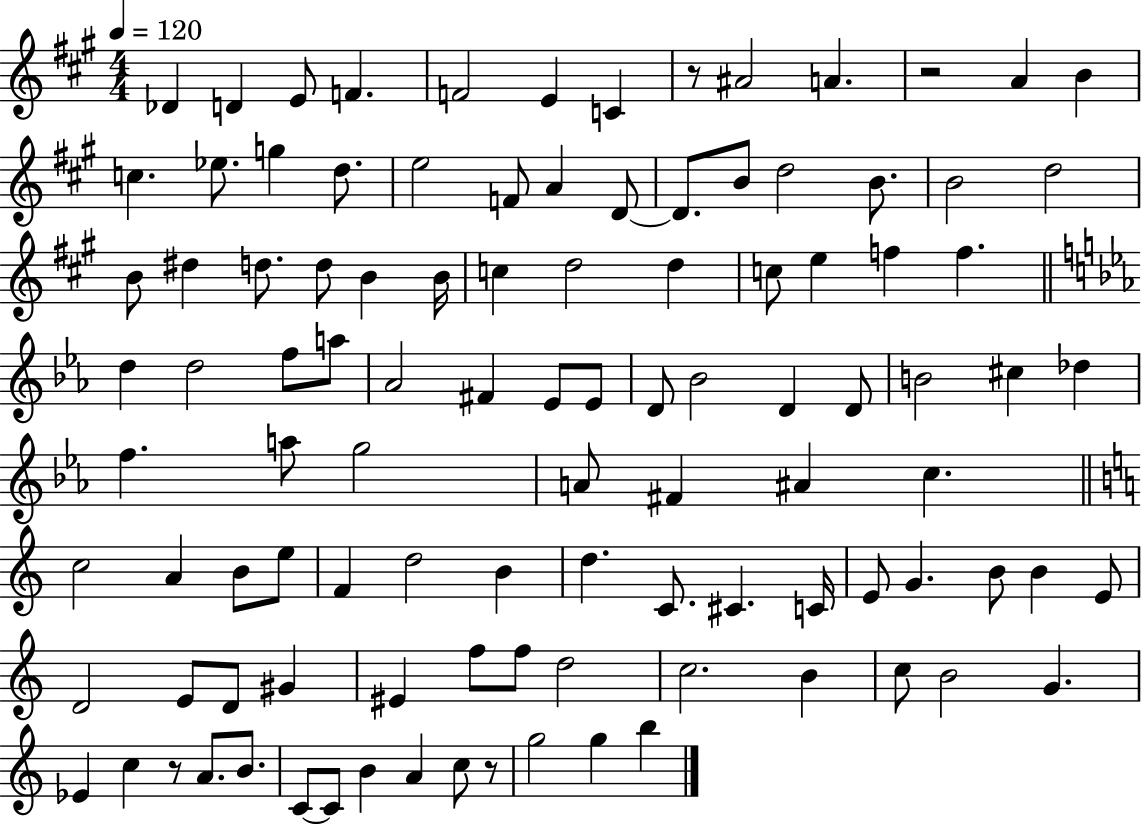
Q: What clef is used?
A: treble